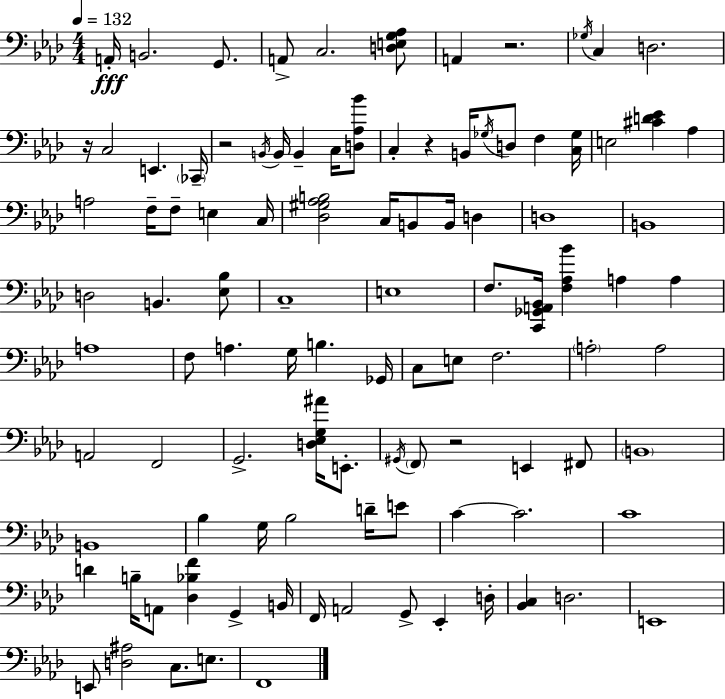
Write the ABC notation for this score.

X:1
T:
M:4/4
L:1/8
Q:1/4=132
K:Fm clef=bass
!fff!.=A,,/2 =B,,6 G,,3/2 | !accent!=A,, C,6 [=D,=E,G,_A,] | =A,,2 z6 | {/_G,/2} C,2 =D,6 |
z/2 C,4 =E,,3 !tenuto!_C,,/2 | z4 {/=B,,/2} =B,,/2 !tenuto!=B,,2 C,/2 [=D,A,_B] | .C,2 z2 =B,,/2 {/_G,/2} =D, F,2 [C,_G,]/2 | =E,4 [^C=D_E]2 A,2 |
=A,4 !tenuto!F,/2 !tenuto!F, =E,2 C,/2 | [D,^G,A,=B,]4 C,/2 =B,, =B,,/2 =D,2 | =D,8 | =B,,8 |
=D,4 =B,,3 [E,_B,] | !tenuto!C,8 | =E,8 | F,3/2 [C,,_G,,=A,,B,,]/2 [F,_A,B]2 =A,2 =A,2 |
=A,8 | F, =A,3 G,/2 =B,3 _G,,/2 | C, =E, F,6 | .=A,4 =A,4 |
=A,,4 F,,4 | !accent!G,,6 [=D,E,G,^A]/2 .=E,,3/2 | {/^G,,/2} F,, z4 =E,,2 ^F,, | =B,,8 |
=B,,8 | B,2 G,/2 B,4 !tenuto!=D/2 =E | C2- C6 | C8 |
=D2 !tenuto!=B,/2 =A,, [_D,_B,F]2 !accent!G,,2 =B,,/2 | F,,/2 =A,,4 !accent!G,, .E,,2 .=D,/2 | [B,,C,]2 =D,6 | =E,,8 |
=E,, [=D,^A,]4 C,3/2 =E,3/2 | F,,8 |]